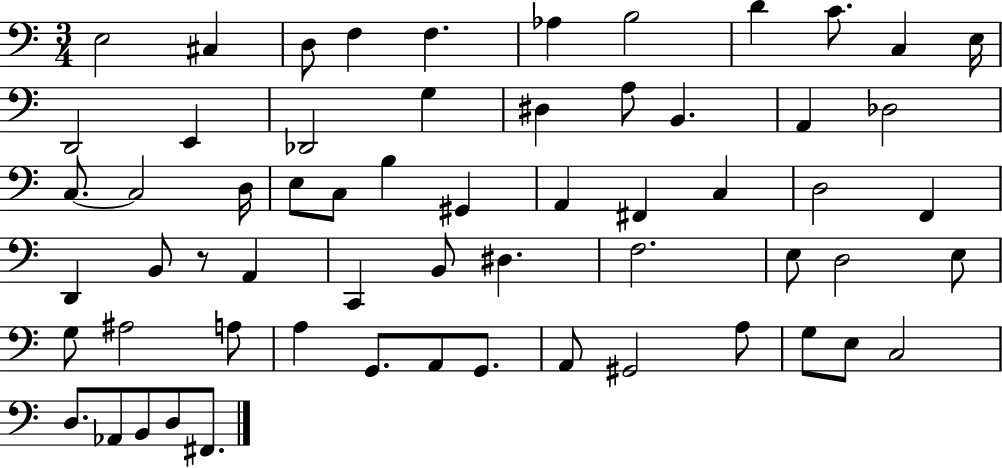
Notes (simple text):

E3/h C#3/q D3/e F3/q F3/q. Ab3/q B3/h D4/q C4/e. C3/q E3/s D2/h E2/q Db2/h G3/q D#3/q A3/e B2/q. A2/q Db3/h C3/e. C3/h D3/s E3/e C3/e B3/q G#2/q A2/q F#2/q C3/q D3/h F2/q D2/q B2/e R/e A2/q C2/q B2/e D#3/q. F3/h. E3/e D3/h E3/e G3/e A#3/h A3/e A3/q G2/e. A2/e G2/e. A2/e G#2/h A3/e G3/e E3/e C3/h D3/e. Ab2/e B2/e D3/e F#2/e.